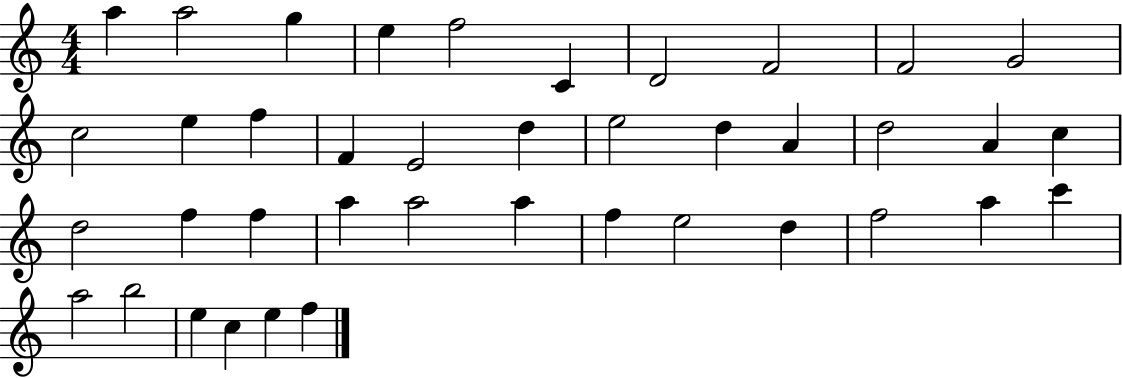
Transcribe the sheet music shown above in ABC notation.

X:1
T:
M:4/4
L:1/8
K:C
a2 a4 g2 | e2 f4 C2 | D4 F4 | F4 G4 |
c4 e2 f2 | F2 E4 d2 | e4 d2 A2 | d4 A2 c2 |
d4 f2 f2 | a2 a4 a2 | f2 e4 d2 | f4 a2 c'2 |
a4 b4 | e2 c2 e2 f2 |]